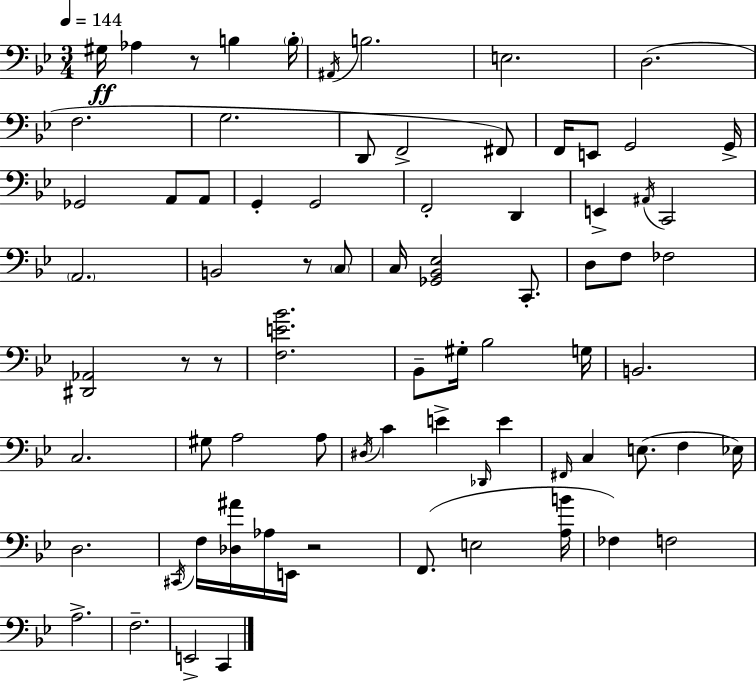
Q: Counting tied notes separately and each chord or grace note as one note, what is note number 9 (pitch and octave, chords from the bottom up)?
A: F3